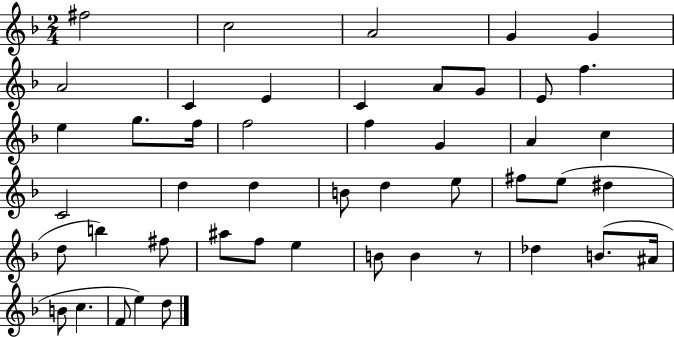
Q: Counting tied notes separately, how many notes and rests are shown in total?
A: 47